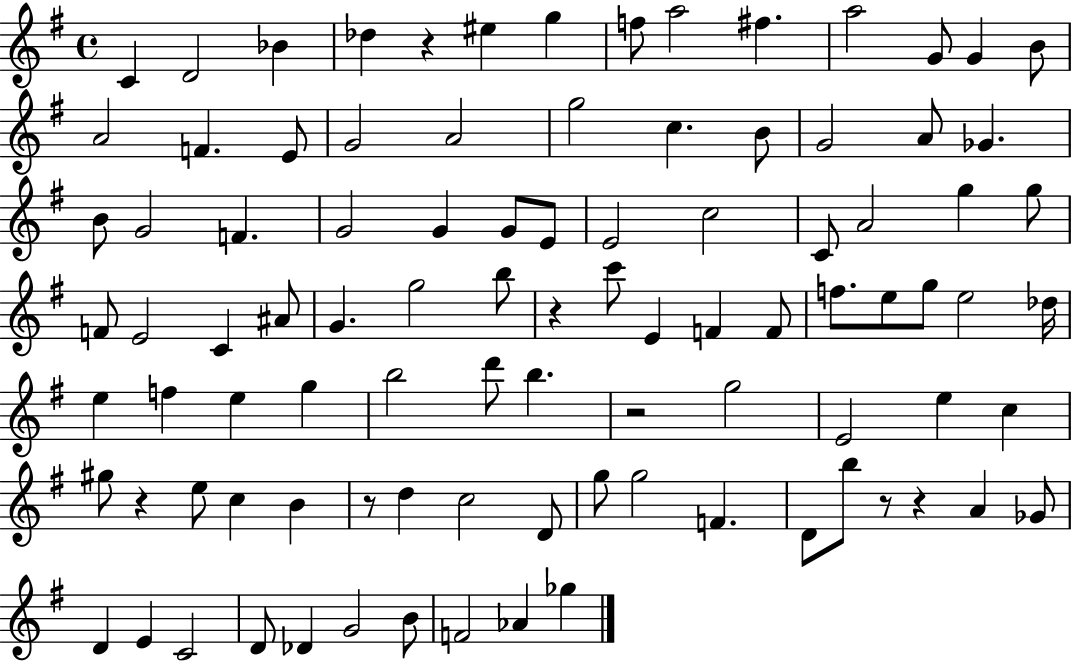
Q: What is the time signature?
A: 4/4